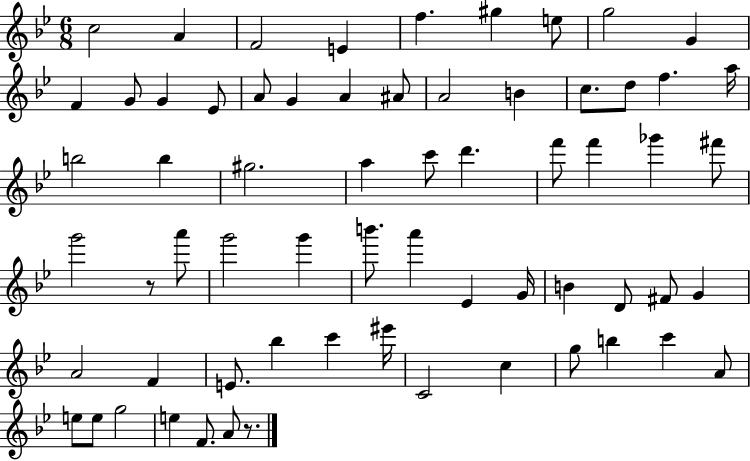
X:1
T:
M:6/8
L:1/8
K:Bb
c4 A2 | F4 =E2 | f3 ^g2 =e | g4 G2 |
F2 G G2 E | A G2 A2 ^A | A4 =B2 | c3/2 d f3 a/2 |
=b4 =b2 | ^g6 | a2 c' d'3 | f' f'2 _g'2 ^f' |
g'4 z a' | g'4 g'2 | =b'3/2 a'2 E2 G/2 | =B2 D ^F G2 |
A4 F2 | =E3/2 b2 c'2 ^e'/2 | C4 c2 | g =b2 c'2 A |
=e =e g4 | =e2 F3/2 A z3/2 |]